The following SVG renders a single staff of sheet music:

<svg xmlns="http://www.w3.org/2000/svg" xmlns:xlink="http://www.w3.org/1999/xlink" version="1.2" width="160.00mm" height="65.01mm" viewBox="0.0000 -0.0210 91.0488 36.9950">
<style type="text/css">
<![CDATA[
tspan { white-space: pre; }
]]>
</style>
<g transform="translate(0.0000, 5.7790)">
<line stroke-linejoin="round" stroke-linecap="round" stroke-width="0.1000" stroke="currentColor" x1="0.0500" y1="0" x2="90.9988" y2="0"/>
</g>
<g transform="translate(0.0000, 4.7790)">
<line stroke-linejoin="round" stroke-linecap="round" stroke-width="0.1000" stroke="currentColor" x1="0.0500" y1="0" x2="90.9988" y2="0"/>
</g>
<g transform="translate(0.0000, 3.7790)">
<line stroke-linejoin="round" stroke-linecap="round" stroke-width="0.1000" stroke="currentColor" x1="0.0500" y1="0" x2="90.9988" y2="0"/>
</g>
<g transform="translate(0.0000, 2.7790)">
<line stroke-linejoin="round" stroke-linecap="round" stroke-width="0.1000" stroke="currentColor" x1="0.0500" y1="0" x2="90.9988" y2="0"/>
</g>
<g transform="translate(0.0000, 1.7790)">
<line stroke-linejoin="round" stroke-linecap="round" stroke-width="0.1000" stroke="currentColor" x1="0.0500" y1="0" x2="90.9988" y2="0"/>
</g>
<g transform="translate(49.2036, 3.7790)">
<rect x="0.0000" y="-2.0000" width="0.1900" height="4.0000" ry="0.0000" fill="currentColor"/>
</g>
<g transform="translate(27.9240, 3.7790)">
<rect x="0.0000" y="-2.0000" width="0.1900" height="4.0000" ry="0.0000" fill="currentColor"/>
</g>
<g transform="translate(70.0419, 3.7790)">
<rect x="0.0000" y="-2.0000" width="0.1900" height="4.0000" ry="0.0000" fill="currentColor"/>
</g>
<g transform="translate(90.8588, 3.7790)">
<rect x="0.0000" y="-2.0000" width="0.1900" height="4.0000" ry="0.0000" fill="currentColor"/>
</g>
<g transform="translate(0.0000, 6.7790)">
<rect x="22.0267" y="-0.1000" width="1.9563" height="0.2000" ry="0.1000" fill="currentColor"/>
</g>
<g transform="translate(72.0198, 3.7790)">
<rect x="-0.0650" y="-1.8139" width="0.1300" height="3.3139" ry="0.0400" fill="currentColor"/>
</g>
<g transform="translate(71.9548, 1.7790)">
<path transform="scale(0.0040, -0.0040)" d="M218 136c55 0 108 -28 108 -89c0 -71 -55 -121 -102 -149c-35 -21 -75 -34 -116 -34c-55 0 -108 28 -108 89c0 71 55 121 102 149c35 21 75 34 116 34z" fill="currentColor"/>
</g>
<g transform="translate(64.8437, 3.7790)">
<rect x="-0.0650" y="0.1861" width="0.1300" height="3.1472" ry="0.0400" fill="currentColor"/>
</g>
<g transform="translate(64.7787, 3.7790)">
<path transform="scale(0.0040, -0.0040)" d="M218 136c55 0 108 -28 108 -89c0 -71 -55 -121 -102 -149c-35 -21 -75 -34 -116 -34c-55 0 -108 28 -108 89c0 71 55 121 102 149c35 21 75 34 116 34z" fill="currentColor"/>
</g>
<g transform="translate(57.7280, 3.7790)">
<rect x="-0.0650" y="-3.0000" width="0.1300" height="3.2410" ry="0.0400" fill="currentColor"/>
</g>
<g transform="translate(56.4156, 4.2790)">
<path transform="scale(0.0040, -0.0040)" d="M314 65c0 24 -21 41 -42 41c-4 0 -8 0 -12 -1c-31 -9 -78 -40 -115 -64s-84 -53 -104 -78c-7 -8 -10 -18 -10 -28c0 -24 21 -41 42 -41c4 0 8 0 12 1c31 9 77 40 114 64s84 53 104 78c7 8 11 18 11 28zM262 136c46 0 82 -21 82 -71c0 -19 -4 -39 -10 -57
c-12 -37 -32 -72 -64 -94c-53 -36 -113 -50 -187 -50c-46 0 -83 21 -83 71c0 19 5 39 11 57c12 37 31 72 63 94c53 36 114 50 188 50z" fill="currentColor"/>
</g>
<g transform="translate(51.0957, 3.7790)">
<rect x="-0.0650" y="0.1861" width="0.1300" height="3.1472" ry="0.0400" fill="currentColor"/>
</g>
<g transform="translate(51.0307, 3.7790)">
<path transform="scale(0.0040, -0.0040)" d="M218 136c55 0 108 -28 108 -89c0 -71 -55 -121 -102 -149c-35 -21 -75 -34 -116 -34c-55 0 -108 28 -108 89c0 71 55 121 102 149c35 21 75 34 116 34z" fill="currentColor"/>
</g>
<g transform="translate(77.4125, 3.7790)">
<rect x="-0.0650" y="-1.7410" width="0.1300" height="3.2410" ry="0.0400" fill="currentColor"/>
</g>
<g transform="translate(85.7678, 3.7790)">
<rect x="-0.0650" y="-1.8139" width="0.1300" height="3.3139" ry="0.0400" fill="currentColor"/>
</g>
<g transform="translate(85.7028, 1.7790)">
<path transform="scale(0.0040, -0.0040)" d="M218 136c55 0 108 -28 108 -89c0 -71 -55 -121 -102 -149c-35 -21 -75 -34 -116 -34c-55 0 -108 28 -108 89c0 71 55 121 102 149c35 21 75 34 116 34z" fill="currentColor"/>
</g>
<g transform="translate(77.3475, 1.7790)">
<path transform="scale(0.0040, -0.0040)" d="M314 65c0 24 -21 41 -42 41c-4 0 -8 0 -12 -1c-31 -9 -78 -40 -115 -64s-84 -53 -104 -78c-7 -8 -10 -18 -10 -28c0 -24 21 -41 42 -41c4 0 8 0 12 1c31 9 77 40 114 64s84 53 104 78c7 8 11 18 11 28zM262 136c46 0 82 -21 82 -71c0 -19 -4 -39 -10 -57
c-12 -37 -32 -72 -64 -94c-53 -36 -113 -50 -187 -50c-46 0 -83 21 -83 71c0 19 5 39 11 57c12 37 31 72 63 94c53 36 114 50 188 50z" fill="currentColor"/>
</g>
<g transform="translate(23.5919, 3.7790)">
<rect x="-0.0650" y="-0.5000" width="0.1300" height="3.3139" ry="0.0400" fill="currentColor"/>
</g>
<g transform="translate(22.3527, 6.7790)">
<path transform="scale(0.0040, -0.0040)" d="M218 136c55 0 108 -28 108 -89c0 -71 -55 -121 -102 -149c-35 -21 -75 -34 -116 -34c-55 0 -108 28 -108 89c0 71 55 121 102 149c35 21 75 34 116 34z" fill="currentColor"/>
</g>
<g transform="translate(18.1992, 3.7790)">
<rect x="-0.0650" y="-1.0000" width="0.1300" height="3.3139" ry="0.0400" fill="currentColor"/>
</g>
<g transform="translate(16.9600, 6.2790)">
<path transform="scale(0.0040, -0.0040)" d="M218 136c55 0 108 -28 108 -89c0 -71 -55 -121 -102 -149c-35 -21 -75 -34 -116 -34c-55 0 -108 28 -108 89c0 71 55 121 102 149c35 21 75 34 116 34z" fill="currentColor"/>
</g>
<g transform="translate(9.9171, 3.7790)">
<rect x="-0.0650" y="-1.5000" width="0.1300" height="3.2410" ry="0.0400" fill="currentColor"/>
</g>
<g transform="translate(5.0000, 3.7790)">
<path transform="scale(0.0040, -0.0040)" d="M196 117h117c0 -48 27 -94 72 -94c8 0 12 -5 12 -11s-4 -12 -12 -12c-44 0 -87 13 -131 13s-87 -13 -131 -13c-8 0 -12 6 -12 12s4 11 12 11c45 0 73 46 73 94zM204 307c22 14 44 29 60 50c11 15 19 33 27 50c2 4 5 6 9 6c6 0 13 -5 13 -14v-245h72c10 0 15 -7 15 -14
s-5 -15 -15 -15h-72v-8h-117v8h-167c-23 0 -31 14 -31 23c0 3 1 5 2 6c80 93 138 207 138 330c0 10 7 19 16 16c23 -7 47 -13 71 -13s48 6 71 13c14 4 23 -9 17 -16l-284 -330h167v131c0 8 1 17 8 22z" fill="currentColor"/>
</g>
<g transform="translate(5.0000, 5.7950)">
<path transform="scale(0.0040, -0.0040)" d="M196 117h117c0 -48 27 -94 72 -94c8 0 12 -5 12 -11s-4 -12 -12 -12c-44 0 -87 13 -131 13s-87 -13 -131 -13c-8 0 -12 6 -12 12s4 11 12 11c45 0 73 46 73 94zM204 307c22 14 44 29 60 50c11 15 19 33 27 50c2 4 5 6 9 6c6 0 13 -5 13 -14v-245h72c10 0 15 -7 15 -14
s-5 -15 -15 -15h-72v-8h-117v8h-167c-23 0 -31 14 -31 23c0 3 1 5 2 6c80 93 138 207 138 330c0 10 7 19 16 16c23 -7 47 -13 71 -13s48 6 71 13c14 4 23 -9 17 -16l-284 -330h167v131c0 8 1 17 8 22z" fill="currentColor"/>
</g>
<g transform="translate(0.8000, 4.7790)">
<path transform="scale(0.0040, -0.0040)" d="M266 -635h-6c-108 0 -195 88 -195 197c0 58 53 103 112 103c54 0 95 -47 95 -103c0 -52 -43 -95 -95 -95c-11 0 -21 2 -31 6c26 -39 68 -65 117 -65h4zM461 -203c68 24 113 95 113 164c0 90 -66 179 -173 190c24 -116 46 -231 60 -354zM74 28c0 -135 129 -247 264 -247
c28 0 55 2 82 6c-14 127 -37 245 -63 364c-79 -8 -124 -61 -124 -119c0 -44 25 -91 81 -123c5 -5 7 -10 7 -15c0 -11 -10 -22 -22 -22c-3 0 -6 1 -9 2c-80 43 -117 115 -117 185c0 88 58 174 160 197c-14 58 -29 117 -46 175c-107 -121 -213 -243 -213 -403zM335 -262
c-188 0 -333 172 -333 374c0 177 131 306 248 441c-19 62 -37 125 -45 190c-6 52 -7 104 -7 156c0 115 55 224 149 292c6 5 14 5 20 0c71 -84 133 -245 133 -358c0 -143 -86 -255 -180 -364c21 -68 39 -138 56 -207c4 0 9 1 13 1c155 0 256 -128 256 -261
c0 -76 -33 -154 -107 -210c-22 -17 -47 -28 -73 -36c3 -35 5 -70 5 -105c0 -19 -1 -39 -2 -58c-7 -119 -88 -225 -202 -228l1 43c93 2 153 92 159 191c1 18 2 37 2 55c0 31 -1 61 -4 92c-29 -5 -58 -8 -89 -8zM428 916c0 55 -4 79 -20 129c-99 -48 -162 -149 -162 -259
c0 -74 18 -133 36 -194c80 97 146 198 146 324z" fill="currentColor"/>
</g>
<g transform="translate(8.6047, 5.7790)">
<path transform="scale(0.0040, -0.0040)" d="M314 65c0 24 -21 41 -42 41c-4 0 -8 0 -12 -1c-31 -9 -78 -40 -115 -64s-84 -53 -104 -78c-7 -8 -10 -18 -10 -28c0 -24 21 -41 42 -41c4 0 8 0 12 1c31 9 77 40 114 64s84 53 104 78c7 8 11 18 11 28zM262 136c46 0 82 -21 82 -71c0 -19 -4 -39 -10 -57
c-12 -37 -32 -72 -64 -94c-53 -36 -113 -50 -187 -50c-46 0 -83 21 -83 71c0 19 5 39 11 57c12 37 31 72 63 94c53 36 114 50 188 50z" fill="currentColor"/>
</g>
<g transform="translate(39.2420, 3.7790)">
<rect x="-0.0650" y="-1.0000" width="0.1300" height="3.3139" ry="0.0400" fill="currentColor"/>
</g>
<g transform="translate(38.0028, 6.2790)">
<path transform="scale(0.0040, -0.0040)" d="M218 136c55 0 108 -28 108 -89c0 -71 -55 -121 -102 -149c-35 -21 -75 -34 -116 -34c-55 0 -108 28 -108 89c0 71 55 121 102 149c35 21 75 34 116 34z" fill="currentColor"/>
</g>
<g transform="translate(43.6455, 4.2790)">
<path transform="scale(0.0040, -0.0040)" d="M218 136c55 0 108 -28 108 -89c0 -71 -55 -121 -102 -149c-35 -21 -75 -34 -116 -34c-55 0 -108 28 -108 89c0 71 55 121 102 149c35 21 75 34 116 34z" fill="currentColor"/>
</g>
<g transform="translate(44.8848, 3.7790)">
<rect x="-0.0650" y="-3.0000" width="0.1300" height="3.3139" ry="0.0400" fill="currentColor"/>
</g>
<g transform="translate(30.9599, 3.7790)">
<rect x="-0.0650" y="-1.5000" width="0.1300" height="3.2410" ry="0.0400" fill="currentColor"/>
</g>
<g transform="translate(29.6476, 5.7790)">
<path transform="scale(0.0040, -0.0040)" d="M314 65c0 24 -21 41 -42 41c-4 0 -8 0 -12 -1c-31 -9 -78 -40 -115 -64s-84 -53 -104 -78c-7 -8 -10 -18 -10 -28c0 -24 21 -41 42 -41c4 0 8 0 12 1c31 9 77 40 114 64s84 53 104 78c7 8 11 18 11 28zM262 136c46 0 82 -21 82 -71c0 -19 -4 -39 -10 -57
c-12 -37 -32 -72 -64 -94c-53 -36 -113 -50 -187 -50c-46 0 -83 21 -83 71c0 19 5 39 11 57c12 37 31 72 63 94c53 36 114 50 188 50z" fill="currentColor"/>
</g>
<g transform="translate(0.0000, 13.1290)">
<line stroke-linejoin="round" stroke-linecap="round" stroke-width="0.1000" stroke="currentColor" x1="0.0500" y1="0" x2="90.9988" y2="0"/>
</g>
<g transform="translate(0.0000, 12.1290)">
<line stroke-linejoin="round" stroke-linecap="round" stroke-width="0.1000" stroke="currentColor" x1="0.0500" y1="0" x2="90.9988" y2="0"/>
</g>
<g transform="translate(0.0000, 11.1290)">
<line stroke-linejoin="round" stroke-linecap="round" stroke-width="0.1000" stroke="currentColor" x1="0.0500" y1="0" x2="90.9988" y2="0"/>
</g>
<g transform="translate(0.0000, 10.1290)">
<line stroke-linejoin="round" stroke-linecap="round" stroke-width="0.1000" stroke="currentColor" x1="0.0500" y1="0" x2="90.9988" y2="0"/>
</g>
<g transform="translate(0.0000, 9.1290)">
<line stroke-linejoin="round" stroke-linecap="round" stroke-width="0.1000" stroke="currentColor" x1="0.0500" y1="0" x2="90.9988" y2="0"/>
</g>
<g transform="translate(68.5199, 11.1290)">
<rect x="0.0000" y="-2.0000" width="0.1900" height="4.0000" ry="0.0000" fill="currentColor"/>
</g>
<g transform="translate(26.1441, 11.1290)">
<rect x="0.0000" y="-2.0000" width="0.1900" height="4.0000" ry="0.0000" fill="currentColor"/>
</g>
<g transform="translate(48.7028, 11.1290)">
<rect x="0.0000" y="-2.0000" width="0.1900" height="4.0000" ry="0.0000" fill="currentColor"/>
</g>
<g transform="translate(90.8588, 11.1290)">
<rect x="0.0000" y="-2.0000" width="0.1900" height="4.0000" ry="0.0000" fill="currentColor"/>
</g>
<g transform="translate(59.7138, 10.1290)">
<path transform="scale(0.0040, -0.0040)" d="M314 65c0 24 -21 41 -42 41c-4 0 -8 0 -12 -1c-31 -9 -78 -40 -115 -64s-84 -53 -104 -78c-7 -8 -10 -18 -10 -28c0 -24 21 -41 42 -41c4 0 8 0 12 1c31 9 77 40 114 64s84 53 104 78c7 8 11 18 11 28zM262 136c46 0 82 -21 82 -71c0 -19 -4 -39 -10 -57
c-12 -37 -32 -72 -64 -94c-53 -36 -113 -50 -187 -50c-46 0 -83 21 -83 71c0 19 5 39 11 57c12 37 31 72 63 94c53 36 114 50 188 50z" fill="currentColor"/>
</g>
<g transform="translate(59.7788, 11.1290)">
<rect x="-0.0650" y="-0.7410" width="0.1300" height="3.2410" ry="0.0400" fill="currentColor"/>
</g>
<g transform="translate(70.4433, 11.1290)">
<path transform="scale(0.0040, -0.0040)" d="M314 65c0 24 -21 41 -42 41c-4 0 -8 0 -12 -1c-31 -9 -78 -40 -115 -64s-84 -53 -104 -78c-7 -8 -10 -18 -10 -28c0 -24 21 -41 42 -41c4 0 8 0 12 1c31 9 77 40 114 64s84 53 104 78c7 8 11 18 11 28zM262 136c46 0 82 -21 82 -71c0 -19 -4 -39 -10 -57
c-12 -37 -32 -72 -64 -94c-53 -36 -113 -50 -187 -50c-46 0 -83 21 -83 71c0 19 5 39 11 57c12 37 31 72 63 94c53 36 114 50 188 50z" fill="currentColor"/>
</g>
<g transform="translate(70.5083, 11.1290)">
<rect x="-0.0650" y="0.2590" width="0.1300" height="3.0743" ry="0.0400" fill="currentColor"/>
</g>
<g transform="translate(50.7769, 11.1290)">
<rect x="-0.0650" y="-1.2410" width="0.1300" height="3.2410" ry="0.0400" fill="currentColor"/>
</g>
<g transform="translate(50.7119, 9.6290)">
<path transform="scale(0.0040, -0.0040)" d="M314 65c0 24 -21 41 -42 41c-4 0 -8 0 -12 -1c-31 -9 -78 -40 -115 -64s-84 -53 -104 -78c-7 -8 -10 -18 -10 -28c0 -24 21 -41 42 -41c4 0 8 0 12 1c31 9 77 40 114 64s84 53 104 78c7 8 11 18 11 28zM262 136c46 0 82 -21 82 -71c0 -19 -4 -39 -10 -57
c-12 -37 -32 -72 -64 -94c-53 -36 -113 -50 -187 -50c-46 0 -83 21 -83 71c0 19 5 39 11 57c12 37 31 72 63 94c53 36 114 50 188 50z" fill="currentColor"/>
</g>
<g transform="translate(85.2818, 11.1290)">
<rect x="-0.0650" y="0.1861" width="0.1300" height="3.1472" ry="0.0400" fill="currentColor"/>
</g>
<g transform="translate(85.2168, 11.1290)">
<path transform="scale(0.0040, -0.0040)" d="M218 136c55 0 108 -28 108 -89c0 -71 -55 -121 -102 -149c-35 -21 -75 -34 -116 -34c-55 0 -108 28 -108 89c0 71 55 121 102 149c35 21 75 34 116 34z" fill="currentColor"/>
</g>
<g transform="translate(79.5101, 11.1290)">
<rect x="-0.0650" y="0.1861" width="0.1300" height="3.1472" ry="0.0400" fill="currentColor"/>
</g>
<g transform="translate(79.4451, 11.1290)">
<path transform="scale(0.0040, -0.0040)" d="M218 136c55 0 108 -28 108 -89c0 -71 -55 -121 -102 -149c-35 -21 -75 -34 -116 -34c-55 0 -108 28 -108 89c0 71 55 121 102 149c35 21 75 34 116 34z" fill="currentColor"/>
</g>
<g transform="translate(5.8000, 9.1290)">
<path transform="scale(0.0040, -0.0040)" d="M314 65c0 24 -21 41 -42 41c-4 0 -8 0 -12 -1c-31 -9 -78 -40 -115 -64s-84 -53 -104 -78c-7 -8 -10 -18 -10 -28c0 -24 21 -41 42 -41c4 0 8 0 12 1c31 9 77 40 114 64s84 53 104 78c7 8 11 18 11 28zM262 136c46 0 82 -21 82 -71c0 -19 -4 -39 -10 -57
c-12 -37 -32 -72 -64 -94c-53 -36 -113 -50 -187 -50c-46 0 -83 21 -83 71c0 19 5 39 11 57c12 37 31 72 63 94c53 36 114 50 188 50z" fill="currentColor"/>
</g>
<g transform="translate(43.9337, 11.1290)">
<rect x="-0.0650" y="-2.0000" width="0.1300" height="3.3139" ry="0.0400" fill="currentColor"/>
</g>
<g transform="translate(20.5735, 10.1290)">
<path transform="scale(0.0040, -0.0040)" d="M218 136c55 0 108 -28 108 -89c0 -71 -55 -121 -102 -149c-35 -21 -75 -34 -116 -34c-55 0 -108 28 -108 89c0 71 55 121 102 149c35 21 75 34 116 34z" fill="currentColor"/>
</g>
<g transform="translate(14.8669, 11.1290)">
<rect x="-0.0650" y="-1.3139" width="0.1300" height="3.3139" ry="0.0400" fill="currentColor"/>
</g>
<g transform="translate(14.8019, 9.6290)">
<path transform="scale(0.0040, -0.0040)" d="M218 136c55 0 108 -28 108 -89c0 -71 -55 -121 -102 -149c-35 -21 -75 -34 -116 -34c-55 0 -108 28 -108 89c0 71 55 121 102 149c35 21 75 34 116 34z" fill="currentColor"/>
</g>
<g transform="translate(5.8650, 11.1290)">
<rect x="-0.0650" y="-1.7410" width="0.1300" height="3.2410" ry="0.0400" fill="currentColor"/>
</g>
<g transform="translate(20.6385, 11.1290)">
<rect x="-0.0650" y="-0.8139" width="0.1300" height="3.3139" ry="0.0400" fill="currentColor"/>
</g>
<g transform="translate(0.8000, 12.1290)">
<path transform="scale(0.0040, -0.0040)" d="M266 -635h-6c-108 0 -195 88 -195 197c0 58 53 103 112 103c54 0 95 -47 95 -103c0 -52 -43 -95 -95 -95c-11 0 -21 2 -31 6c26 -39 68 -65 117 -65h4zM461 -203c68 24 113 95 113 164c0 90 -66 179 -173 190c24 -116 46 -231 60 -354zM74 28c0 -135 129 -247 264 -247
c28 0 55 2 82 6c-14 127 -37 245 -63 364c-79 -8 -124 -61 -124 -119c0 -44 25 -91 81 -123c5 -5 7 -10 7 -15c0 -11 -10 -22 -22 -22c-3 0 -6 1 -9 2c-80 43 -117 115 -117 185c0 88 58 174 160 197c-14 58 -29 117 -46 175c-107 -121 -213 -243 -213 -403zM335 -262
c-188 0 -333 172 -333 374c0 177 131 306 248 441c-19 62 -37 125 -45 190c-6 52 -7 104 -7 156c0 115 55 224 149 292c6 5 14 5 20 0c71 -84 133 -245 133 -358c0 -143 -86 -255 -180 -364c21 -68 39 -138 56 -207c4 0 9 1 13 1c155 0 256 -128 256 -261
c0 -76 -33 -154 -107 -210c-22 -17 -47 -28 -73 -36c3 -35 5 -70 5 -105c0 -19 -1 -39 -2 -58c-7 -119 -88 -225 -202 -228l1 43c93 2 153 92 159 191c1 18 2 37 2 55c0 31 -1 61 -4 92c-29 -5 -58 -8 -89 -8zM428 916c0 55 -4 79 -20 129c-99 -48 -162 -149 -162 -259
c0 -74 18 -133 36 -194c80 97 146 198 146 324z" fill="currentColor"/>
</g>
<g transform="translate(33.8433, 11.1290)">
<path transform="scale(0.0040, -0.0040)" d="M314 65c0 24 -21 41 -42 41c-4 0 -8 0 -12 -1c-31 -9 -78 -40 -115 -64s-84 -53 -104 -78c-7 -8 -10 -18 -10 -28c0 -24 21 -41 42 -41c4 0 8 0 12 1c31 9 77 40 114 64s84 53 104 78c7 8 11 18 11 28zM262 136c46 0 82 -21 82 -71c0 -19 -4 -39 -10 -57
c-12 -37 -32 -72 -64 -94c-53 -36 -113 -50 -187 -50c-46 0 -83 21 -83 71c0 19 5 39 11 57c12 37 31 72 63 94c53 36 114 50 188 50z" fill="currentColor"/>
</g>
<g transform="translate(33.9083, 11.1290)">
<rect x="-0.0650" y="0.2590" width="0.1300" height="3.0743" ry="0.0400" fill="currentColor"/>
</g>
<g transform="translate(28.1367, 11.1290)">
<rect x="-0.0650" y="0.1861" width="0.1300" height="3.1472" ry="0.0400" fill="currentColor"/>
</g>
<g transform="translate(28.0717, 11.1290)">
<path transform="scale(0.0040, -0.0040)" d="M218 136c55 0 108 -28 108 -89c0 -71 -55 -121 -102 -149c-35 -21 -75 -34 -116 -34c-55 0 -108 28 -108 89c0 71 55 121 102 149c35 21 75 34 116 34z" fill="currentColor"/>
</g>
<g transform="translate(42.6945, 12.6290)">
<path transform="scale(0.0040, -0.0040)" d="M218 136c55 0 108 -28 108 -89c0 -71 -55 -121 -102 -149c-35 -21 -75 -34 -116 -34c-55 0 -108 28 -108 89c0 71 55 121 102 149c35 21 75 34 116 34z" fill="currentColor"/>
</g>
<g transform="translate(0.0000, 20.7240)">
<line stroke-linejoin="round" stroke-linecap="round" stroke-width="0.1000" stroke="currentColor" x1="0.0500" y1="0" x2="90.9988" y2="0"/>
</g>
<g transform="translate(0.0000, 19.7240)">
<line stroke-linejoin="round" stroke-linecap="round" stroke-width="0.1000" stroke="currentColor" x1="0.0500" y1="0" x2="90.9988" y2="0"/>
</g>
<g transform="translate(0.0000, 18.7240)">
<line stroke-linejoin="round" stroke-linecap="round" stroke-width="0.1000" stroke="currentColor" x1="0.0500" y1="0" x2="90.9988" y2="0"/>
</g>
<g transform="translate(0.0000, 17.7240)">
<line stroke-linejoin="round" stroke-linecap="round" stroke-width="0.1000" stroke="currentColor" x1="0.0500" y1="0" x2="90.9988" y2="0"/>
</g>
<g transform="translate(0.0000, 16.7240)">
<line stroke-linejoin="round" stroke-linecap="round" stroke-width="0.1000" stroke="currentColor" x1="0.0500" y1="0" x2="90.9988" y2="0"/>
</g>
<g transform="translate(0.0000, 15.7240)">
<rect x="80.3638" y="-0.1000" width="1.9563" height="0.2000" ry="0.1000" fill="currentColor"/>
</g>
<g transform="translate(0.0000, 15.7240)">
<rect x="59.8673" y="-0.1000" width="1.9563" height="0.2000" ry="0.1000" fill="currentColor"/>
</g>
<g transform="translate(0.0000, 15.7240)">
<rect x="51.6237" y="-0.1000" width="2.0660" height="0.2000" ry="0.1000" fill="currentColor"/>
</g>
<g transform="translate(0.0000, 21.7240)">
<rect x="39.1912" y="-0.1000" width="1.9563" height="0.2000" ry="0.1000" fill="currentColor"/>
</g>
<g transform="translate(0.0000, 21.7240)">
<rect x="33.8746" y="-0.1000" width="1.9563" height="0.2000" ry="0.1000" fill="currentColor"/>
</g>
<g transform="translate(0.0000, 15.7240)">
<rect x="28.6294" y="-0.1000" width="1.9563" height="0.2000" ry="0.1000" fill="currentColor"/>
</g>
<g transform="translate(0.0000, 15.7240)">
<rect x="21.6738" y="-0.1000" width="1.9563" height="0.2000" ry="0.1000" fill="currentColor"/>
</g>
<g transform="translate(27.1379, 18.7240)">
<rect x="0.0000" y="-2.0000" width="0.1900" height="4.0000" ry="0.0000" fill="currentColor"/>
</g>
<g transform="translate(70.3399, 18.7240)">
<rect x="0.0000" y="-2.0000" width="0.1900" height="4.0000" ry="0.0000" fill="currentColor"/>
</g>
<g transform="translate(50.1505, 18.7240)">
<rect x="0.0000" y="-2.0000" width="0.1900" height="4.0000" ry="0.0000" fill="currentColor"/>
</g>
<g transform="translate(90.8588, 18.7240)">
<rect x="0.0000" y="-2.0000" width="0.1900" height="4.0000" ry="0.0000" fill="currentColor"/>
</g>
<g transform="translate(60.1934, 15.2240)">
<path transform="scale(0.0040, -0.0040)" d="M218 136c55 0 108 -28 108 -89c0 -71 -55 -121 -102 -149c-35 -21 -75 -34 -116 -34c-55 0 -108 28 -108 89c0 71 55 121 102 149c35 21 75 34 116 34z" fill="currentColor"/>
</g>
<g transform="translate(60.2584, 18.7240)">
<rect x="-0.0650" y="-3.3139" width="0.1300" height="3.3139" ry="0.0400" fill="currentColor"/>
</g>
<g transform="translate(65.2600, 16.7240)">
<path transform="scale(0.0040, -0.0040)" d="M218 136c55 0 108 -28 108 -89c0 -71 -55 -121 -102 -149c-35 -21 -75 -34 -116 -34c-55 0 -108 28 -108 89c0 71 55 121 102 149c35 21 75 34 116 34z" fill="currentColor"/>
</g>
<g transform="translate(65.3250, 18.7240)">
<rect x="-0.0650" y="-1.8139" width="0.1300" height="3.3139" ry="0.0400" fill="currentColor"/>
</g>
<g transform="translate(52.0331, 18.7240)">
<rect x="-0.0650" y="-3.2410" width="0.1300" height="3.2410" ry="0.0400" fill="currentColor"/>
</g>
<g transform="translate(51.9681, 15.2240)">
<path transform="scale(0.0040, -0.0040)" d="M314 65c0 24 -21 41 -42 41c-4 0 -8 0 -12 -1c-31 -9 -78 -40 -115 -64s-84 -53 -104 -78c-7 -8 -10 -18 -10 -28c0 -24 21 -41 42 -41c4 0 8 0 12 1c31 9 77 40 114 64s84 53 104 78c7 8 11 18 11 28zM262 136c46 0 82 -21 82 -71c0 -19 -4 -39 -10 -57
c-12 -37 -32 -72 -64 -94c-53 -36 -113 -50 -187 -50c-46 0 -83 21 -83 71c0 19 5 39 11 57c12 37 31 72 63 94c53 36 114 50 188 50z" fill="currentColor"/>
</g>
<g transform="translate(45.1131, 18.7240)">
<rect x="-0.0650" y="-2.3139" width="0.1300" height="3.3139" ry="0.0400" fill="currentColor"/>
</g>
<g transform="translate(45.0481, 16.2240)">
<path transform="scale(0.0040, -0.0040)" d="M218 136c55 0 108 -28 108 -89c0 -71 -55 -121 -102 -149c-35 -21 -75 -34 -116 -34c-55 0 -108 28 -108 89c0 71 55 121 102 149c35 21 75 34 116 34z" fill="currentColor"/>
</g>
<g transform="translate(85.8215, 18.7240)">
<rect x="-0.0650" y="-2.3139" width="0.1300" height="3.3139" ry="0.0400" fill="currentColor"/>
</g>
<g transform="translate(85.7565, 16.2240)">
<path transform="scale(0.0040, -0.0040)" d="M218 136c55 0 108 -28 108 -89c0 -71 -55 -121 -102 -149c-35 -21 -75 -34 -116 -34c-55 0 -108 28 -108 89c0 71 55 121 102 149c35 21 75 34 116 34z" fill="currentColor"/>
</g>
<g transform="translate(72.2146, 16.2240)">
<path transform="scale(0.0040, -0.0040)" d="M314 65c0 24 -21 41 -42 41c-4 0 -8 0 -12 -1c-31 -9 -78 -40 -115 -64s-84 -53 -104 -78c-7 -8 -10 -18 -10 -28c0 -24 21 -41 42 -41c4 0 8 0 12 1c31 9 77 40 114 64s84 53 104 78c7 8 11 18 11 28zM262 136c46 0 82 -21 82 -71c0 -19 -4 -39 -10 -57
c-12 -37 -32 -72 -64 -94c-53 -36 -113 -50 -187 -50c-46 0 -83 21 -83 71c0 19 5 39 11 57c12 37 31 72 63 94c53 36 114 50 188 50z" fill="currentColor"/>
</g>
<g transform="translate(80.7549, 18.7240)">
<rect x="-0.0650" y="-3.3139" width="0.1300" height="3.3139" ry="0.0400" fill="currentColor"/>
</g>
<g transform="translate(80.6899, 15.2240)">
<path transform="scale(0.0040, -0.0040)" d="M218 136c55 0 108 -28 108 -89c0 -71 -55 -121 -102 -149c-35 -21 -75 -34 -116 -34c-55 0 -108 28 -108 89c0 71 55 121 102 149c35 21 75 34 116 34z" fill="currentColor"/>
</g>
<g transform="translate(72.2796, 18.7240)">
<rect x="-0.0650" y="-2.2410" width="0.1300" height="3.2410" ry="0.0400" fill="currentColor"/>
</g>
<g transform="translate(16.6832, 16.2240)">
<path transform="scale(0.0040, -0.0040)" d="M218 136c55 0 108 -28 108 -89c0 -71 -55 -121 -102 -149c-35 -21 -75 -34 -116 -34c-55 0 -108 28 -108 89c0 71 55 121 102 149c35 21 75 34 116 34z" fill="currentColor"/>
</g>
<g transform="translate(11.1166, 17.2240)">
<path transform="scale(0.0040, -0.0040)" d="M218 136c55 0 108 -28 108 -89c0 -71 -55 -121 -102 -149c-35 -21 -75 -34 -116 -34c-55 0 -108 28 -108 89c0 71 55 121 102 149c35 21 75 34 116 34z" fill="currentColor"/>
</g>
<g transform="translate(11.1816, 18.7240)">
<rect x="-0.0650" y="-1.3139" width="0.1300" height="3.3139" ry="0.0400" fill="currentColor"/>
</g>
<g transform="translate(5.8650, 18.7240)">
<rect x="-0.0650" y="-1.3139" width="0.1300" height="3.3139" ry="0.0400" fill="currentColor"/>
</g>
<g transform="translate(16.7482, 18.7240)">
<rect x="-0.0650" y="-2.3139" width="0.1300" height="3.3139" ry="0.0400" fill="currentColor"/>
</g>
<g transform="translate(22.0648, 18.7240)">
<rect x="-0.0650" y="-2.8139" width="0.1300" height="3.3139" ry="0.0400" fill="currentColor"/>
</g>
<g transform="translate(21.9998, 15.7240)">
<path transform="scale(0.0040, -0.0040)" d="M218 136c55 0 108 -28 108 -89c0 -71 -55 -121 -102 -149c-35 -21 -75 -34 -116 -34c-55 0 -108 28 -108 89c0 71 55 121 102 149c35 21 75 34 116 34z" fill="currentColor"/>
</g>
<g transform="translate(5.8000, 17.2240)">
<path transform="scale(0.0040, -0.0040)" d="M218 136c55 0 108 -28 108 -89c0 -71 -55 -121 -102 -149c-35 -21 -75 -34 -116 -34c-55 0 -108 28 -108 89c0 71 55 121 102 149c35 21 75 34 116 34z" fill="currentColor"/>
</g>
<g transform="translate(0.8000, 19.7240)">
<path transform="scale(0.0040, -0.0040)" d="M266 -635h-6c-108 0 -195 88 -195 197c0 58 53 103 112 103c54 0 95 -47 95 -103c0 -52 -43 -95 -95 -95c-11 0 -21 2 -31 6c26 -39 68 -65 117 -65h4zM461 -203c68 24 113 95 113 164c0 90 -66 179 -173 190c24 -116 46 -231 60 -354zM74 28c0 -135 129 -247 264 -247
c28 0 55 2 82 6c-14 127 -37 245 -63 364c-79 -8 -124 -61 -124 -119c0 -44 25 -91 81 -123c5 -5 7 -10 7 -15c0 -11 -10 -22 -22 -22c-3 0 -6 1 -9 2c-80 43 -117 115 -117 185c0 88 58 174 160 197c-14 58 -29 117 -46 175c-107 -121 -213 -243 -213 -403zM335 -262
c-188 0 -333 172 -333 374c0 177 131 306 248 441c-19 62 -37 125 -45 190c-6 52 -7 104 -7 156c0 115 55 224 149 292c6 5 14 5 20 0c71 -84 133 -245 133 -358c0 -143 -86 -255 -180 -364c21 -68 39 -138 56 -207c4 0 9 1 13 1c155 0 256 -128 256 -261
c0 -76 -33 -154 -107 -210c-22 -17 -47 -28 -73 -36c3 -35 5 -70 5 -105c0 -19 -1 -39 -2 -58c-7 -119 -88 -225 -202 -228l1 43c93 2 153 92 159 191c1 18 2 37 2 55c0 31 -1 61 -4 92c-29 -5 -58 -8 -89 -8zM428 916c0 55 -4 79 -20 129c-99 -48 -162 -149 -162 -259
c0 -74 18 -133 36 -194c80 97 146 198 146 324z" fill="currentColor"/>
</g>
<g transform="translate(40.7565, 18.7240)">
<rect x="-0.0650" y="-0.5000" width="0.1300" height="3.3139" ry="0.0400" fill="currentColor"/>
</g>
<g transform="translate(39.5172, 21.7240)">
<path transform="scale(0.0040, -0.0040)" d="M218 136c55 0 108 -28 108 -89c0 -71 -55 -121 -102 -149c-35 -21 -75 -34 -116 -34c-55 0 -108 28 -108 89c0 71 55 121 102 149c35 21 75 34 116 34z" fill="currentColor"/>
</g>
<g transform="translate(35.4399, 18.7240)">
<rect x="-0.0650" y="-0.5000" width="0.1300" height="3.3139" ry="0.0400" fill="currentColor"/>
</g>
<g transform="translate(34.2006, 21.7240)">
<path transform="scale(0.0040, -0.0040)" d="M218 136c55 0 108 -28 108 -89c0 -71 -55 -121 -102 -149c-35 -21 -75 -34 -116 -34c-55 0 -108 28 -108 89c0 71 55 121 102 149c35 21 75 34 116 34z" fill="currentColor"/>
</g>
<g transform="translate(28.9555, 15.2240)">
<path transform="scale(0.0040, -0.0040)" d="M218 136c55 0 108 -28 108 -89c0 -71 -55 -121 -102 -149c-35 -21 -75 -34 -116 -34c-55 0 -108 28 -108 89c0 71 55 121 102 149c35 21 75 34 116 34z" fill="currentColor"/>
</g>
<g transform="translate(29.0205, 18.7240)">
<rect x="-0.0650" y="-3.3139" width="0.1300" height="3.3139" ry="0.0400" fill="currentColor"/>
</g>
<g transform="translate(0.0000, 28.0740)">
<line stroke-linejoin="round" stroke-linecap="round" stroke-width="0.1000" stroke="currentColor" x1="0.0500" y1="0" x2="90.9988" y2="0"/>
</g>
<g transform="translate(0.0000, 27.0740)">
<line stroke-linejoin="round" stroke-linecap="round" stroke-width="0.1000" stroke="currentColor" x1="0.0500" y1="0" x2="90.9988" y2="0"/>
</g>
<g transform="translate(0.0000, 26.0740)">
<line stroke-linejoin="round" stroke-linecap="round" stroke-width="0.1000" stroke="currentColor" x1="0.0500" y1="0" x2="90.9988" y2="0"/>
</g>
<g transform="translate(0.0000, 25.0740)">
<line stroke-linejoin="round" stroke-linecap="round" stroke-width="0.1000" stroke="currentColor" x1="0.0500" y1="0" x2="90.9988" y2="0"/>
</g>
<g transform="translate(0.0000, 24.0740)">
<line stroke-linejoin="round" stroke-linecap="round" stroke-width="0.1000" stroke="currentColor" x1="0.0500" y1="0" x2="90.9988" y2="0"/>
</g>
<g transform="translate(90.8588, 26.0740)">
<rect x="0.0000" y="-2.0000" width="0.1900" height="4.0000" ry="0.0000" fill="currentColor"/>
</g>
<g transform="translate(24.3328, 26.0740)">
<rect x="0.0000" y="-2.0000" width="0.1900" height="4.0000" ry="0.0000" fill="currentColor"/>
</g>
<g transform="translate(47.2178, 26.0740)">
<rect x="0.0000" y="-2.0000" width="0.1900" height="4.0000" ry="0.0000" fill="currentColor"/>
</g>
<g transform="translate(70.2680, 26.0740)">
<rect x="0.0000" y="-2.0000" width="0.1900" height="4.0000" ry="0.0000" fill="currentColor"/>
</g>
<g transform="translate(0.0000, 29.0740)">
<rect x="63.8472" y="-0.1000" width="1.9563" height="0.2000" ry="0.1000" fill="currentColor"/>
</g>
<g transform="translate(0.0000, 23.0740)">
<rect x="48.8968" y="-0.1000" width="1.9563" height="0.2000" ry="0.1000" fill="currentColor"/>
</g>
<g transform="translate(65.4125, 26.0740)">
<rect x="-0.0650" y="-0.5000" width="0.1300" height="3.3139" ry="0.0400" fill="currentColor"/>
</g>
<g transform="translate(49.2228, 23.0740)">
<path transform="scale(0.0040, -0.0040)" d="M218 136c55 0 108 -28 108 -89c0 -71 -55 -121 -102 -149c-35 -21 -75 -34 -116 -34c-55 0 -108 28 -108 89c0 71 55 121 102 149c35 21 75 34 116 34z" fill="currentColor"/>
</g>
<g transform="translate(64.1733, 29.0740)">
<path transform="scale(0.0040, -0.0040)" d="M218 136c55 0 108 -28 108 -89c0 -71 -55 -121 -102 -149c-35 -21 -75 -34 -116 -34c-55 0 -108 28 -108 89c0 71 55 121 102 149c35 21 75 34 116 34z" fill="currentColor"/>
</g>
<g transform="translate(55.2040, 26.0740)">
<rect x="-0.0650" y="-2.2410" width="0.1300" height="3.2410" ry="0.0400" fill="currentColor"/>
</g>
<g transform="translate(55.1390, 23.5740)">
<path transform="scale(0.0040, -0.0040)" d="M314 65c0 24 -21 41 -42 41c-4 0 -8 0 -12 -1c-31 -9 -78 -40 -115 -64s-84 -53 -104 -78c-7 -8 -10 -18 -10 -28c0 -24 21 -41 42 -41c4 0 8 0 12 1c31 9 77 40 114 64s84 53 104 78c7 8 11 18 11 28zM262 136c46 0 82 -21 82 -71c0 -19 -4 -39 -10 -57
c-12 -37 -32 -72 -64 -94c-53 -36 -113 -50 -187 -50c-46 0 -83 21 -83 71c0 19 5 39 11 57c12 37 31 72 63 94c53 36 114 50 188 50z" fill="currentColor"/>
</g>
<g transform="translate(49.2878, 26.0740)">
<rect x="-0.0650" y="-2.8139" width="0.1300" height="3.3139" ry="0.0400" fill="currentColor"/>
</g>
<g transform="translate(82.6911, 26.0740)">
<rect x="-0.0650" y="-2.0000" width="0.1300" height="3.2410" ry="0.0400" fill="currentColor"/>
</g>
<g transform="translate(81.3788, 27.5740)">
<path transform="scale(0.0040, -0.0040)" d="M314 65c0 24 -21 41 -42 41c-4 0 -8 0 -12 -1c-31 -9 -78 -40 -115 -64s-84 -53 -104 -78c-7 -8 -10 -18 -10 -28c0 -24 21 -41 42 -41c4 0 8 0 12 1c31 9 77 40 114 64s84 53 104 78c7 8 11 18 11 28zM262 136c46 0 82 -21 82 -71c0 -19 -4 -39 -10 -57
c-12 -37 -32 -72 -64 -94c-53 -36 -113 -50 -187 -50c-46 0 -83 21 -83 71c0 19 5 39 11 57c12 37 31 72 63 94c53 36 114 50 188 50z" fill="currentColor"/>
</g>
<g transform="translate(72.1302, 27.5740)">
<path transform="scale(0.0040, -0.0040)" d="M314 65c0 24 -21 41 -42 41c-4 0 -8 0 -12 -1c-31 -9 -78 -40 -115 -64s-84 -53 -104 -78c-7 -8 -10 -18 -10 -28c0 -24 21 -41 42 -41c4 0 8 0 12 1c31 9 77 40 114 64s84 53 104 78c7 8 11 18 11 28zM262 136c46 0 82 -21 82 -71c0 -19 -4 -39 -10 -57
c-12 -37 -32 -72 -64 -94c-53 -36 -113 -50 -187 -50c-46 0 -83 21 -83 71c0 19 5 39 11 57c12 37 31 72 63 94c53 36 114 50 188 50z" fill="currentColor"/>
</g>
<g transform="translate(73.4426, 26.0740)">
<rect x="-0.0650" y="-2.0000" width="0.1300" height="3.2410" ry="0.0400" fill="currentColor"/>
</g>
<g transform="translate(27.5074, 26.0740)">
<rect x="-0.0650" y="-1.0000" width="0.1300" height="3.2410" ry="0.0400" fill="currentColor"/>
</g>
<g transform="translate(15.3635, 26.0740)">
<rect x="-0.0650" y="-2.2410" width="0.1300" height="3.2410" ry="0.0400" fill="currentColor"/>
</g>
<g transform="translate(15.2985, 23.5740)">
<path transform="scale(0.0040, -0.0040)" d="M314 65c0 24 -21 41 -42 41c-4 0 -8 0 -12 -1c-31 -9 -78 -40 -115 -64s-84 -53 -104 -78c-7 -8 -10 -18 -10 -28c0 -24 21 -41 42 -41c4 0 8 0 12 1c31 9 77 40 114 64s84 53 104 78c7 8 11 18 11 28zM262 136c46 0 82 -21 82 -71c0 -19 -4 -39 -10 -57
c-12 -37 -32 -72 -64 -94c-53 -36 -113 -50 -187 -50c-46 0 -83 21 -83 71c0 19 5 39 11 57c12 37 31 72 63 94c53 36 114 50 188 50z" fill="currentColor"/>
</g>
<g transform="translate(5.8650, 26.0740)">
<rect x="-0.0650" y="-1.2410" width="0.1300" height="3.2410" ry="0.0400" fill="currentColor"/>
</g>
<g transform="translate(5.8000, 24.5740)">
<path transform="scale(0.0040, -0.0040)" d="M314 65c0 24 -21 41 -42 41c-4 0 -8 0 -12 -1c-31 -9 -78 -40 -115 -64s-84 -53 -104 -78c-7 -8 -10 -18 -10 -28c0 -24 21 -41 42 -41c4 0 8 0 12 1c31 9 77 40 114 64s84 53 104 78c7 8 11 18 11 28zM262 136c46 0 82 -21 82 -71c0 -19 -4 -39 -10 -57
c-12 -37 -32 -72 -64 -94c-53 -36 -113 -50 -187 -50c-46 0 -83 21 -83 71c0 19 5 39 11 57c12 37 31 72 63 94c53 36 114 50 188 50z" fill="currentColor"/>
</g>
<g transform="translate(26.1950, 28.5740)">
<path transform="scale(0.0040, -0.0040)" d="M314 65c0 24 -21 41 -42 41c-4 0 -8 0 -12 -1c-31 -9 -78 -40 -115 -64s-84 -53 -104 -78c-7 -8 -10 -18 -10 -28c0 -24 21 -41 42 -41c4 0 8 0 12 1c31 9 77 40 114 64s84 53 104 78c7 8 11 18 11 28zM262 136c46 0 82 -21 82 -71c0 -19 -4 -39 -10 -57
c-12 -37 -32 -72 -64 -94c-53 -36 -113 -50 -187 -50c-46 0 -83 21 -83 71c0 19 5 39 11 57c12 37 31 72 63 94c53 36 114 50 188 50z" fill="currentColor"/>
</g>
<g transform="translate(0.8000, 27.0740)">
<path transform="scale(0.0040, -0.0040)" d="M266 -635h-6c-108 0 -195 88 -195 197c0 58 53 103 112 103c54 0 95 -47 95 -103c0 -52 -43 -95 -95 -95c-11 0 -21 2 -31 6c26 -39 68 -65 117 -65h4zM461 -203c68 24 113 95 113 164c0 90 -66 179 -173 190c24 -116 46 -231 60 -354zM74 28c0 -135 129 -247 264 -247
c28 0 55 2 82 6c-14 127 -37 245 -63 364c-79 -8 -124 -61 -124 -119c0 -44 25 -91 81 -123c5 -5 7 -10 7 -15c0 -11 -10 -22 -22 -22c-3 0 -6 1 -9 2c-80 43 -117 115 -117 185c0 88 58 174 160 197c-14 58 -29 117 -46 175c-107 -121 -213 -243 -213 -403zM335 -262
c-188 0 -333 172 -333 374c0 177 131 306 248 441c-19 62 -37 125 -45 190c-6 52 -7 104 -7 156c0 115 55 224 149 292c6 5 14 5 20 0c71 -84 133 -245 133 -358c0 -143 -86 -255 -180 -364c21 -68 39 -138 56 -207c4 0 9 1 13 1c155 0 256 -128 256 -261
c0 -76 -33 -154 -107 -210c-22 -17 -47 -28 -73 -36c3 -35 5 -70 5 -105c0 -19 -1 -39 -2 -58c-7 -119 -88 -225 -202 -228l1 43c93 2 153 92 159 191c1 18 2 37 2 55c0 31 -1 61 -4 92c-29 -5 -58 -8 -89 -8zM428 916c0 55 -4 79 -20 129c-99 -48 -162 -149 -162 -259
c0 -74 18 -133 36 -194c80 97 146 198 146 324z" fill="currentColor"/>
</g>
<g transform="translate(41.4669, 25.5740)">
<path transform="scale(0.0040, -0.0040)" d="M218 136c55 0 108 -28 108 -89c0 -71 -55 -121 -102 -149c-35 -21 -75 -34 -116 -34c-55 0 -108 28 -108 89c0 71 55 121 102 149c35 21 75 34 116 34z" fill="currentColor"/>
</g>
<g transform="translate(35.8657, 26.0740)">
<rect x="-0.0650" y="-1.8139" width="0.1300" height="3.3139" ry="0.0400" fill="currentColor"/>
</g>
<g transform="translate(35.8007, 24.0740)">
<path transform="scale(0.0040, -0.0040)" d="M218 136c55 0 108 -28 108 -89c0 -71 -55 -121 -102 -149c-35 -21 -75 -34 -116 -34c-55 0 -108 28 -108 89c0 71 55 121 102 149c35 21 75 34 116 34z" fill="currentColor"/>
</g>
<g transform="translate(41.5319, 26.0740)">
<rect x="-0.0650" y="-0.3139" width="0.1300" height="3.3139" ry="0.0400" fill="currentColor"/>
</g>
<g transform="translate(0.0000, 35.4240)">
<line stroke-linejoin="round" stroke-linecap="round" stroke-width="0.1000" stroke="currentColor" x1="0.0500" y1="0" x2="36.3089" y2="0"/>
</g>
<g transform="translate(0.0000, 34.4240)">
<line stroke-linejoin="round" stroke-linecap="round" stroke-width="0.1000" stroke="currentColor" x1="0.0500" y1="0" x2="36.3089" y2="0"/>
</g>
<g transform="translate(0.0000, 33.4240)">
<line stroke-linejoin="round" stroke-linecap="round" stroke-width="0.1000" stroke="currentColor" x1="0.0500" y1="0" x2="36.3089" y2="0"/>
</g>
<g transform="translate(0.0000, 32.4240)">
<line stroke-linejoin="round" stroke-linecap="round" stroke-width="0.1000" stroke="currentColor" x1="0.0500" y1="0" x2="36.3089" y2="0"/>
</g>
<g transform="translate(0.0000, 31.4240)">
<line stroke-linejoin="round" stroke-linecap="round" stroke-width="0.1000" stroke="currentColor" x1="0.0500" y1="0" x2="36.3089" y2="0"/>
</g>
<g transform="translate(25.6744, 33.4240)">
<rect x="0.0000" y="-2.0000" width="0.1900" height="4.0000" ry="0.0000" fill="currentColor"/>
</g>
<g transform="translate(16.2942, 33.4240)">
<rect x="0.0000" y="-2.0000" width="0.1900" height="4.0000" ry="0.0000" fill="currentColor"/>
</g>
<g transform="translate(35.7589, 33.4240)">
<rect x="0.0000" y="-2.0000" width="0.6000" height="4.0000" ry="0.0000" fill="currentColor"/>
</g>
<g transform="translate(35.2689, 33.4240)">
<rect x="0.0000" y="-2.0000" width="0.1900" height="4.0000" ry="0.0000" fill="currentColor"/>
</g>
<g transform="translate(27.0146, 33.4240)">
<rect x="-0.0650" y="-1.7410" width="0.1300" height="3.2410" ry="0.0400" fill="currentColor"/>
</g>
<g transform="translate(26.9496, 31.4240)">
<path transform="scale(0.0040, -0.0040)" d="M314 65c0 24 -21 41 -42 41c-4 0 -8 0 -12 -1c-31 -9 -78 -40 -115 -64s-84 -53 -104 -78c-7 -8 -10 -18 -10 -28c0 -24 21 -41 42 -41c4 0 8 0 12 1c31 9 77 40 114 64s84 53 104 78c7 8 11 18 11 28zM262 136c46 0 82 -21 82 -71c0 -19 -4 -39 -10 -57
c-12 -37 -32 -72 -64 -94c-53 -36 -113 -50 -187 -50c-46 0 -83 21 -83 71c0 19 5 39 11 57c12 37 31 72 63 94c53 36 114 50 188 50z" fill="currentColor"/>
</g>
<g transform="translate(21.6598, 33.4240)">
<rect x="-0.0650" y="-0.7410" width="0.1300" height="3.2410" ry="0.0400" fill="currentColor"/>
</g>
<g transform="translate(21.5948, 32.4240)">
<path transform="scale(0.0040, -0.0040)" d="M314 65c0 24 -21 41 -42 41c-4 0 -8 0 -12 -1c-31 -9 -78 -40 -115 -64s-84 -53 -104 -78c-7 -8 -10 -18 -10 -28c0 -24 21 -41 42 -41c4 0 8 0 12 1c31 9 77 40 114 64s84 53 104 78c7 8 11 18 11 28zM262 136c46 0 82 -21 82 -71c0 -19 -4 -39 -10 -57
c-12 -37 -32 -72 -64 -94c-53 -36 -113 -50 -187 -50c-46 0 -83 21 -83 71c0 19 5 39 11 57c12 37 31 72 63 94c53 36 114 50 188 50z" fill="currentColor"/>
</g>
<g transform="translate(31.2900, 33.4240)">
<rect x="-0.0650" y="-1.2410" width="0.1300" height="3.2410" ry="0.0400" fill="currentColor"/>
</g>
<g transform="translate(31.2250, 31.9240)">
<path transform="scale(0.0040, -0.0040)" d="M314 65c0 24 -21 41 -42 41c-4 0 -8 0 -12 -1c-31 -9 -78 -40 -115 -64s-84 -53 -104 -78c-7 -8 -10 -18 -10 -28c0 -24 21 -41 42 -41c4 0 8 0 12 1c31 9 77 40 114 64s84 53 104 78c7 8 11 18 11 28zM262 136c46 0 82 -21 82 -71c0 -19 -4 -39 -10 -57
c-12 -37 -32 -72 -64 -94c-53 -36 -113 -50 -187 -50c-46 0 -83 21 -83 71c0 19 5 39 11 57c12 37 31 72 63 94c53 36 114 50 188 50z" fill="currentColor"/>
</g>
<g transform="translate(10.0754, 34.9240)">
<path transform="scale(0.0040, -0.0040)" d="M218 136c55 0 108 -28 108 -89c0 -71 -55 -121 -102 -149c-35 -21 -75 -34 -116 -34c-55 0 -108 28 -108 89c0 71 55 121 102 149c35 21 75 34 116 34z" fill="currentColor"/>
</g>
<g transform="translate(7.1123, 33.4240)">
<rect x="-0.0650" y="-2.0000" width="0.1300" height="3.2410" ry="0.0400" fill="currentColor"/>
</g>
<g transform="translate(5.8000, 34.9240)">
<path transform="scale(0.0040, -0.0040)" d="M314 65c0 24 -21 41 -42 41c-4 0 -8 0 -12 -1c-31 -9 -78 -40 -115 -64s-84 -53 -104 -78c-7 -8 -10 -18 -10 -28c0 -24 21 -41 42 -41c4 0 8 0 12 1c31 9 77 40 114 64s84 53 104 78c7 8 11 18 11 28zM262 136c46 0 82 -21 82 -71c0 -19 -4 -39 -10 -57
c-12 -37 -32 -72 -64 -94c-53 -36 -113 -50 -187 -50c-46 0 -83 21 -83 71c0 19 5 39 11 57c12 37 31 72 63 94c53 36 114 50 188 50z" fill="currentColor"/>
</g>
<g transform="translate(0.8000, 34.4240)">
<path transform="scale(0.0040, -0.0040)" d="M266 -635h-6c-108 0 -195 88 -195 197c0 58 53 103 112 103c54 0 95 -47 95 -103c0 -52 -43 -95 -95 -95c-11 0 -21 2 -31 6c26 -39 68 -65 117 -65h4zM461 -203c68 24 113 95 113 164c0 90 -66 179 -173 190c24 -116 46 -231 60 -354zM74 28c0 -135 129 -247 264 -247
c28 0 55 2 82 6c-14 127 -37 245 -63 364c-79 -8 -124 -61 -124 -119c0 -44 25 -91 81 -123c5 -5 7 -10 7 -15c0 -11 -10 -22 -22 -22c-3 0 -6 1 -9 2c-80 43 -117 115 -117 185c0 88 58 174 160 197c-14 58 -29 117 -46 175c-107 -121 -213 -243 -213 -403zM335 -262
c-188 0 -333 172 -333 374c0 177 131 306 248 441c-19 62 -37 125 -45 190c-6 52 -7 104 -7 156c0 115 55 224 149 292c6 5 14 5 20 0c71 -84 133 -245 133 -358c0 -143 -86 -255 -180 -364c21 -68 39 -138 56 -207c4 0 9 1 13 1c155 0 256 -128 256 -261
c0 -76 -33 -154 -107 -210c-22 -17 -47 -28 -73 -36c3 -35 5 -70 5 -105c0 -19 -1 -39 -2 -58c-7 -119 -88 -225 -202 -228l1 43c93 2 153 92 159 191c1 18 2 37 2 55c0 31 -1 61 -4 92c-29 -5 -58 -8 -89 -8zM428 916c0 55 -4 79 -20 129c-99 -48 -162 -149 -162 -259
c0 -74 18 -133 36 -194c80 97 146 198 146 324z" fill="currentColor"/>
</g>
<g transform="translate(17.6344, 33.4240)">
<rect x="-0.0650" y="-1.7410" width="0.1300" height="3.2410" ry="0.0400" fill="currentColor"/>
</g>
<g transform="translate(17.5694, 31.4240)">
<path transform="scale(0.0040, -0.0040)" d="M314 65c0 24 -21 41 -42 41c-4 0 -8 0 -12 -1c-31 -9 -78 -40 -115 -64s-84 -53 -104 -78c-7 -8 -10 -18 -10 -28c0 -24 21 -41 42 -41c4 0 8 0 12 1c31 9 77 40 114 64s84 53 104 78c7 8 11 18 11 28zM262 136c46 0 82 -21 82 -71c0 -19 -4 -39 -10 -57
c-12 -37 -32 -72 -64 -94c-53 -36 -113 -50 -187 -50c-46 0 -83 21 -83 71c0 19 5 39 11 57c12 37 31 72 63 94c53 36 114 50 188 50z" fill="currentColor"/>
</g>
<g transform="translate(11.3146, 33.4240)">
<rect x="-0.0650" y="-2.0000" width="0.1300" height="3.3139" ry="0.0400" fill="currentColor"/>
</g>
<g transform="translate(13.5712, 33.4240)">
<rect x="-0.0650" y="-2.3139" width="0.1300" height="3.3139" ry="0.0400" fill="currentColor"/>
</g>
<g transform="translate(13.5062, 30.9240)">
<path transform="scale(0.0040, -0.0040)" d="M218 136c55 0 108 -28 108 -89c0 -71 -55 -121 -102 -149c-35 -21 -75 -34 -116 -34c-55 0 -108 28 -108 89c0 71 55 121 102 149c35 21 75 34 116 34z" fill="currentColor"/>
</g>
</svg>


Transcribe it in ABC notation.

X:1
T:
M:4/4
L:1/8
K:C
E4 D2 C2 | E4 D2 A2 | B2 A4 B2 | f2 f4 f2 |
f4 e2 d2 | B2 B4 F2 | e4 d4 | B4 B2 B2 |
e2 e2 g2 a2 | b2 C2 C2 g2 | b4 b2 f2 | g4 b2 g2 |
e4 g4 | D4 f2 c2 | a2 g4 C2 | F4 F4 |
F4 F2 g2 | f4 d4 | f4 e4 |]